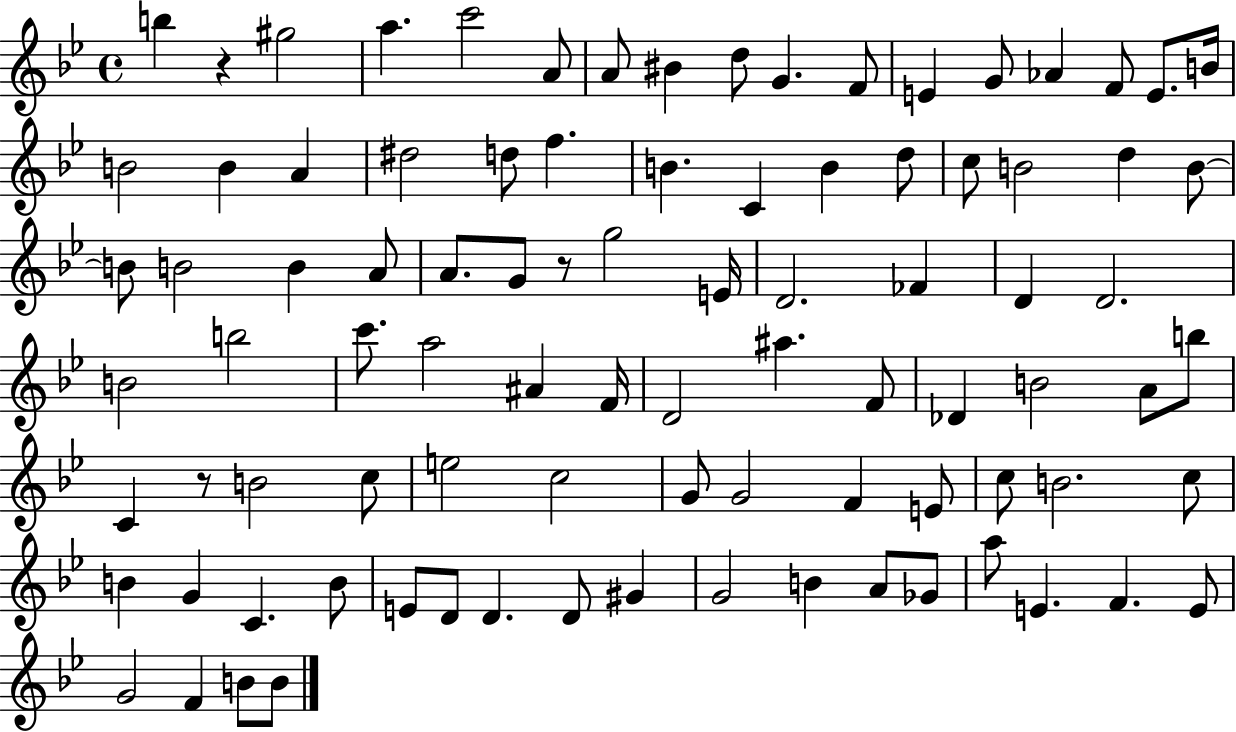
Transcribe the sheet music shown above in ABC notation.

X:1
T:
M:C
L:1/8
K:Bb
=b2 z2 ^g4 | a3 c'4 A | A ^B2 d G3 F | =E2 G _A2 F =E3/2 =B/2 |
=B4 =B2 A2 | ^d4 =d f3 | =B3 C2 =B2 d | c =B4 d2 =B- |
=B =B4 =B2 A | A3/2 G z g4 =E/2 | D6 _F2 | D2 D6 |
=B4 =b4 | c'3/2 a4 ^A2 F/2 | D4 ^a3 F | _D2 =B4 A =b |
C2 z =B4 c | =e4 c4 | G G4 F2 =E | c =B6 c |
=B2 G2 C3 =B | =E D D3 D ^G2 | G4 =B2 A _G | a =E3 F3 =E |
G4 F2 =B =B |]